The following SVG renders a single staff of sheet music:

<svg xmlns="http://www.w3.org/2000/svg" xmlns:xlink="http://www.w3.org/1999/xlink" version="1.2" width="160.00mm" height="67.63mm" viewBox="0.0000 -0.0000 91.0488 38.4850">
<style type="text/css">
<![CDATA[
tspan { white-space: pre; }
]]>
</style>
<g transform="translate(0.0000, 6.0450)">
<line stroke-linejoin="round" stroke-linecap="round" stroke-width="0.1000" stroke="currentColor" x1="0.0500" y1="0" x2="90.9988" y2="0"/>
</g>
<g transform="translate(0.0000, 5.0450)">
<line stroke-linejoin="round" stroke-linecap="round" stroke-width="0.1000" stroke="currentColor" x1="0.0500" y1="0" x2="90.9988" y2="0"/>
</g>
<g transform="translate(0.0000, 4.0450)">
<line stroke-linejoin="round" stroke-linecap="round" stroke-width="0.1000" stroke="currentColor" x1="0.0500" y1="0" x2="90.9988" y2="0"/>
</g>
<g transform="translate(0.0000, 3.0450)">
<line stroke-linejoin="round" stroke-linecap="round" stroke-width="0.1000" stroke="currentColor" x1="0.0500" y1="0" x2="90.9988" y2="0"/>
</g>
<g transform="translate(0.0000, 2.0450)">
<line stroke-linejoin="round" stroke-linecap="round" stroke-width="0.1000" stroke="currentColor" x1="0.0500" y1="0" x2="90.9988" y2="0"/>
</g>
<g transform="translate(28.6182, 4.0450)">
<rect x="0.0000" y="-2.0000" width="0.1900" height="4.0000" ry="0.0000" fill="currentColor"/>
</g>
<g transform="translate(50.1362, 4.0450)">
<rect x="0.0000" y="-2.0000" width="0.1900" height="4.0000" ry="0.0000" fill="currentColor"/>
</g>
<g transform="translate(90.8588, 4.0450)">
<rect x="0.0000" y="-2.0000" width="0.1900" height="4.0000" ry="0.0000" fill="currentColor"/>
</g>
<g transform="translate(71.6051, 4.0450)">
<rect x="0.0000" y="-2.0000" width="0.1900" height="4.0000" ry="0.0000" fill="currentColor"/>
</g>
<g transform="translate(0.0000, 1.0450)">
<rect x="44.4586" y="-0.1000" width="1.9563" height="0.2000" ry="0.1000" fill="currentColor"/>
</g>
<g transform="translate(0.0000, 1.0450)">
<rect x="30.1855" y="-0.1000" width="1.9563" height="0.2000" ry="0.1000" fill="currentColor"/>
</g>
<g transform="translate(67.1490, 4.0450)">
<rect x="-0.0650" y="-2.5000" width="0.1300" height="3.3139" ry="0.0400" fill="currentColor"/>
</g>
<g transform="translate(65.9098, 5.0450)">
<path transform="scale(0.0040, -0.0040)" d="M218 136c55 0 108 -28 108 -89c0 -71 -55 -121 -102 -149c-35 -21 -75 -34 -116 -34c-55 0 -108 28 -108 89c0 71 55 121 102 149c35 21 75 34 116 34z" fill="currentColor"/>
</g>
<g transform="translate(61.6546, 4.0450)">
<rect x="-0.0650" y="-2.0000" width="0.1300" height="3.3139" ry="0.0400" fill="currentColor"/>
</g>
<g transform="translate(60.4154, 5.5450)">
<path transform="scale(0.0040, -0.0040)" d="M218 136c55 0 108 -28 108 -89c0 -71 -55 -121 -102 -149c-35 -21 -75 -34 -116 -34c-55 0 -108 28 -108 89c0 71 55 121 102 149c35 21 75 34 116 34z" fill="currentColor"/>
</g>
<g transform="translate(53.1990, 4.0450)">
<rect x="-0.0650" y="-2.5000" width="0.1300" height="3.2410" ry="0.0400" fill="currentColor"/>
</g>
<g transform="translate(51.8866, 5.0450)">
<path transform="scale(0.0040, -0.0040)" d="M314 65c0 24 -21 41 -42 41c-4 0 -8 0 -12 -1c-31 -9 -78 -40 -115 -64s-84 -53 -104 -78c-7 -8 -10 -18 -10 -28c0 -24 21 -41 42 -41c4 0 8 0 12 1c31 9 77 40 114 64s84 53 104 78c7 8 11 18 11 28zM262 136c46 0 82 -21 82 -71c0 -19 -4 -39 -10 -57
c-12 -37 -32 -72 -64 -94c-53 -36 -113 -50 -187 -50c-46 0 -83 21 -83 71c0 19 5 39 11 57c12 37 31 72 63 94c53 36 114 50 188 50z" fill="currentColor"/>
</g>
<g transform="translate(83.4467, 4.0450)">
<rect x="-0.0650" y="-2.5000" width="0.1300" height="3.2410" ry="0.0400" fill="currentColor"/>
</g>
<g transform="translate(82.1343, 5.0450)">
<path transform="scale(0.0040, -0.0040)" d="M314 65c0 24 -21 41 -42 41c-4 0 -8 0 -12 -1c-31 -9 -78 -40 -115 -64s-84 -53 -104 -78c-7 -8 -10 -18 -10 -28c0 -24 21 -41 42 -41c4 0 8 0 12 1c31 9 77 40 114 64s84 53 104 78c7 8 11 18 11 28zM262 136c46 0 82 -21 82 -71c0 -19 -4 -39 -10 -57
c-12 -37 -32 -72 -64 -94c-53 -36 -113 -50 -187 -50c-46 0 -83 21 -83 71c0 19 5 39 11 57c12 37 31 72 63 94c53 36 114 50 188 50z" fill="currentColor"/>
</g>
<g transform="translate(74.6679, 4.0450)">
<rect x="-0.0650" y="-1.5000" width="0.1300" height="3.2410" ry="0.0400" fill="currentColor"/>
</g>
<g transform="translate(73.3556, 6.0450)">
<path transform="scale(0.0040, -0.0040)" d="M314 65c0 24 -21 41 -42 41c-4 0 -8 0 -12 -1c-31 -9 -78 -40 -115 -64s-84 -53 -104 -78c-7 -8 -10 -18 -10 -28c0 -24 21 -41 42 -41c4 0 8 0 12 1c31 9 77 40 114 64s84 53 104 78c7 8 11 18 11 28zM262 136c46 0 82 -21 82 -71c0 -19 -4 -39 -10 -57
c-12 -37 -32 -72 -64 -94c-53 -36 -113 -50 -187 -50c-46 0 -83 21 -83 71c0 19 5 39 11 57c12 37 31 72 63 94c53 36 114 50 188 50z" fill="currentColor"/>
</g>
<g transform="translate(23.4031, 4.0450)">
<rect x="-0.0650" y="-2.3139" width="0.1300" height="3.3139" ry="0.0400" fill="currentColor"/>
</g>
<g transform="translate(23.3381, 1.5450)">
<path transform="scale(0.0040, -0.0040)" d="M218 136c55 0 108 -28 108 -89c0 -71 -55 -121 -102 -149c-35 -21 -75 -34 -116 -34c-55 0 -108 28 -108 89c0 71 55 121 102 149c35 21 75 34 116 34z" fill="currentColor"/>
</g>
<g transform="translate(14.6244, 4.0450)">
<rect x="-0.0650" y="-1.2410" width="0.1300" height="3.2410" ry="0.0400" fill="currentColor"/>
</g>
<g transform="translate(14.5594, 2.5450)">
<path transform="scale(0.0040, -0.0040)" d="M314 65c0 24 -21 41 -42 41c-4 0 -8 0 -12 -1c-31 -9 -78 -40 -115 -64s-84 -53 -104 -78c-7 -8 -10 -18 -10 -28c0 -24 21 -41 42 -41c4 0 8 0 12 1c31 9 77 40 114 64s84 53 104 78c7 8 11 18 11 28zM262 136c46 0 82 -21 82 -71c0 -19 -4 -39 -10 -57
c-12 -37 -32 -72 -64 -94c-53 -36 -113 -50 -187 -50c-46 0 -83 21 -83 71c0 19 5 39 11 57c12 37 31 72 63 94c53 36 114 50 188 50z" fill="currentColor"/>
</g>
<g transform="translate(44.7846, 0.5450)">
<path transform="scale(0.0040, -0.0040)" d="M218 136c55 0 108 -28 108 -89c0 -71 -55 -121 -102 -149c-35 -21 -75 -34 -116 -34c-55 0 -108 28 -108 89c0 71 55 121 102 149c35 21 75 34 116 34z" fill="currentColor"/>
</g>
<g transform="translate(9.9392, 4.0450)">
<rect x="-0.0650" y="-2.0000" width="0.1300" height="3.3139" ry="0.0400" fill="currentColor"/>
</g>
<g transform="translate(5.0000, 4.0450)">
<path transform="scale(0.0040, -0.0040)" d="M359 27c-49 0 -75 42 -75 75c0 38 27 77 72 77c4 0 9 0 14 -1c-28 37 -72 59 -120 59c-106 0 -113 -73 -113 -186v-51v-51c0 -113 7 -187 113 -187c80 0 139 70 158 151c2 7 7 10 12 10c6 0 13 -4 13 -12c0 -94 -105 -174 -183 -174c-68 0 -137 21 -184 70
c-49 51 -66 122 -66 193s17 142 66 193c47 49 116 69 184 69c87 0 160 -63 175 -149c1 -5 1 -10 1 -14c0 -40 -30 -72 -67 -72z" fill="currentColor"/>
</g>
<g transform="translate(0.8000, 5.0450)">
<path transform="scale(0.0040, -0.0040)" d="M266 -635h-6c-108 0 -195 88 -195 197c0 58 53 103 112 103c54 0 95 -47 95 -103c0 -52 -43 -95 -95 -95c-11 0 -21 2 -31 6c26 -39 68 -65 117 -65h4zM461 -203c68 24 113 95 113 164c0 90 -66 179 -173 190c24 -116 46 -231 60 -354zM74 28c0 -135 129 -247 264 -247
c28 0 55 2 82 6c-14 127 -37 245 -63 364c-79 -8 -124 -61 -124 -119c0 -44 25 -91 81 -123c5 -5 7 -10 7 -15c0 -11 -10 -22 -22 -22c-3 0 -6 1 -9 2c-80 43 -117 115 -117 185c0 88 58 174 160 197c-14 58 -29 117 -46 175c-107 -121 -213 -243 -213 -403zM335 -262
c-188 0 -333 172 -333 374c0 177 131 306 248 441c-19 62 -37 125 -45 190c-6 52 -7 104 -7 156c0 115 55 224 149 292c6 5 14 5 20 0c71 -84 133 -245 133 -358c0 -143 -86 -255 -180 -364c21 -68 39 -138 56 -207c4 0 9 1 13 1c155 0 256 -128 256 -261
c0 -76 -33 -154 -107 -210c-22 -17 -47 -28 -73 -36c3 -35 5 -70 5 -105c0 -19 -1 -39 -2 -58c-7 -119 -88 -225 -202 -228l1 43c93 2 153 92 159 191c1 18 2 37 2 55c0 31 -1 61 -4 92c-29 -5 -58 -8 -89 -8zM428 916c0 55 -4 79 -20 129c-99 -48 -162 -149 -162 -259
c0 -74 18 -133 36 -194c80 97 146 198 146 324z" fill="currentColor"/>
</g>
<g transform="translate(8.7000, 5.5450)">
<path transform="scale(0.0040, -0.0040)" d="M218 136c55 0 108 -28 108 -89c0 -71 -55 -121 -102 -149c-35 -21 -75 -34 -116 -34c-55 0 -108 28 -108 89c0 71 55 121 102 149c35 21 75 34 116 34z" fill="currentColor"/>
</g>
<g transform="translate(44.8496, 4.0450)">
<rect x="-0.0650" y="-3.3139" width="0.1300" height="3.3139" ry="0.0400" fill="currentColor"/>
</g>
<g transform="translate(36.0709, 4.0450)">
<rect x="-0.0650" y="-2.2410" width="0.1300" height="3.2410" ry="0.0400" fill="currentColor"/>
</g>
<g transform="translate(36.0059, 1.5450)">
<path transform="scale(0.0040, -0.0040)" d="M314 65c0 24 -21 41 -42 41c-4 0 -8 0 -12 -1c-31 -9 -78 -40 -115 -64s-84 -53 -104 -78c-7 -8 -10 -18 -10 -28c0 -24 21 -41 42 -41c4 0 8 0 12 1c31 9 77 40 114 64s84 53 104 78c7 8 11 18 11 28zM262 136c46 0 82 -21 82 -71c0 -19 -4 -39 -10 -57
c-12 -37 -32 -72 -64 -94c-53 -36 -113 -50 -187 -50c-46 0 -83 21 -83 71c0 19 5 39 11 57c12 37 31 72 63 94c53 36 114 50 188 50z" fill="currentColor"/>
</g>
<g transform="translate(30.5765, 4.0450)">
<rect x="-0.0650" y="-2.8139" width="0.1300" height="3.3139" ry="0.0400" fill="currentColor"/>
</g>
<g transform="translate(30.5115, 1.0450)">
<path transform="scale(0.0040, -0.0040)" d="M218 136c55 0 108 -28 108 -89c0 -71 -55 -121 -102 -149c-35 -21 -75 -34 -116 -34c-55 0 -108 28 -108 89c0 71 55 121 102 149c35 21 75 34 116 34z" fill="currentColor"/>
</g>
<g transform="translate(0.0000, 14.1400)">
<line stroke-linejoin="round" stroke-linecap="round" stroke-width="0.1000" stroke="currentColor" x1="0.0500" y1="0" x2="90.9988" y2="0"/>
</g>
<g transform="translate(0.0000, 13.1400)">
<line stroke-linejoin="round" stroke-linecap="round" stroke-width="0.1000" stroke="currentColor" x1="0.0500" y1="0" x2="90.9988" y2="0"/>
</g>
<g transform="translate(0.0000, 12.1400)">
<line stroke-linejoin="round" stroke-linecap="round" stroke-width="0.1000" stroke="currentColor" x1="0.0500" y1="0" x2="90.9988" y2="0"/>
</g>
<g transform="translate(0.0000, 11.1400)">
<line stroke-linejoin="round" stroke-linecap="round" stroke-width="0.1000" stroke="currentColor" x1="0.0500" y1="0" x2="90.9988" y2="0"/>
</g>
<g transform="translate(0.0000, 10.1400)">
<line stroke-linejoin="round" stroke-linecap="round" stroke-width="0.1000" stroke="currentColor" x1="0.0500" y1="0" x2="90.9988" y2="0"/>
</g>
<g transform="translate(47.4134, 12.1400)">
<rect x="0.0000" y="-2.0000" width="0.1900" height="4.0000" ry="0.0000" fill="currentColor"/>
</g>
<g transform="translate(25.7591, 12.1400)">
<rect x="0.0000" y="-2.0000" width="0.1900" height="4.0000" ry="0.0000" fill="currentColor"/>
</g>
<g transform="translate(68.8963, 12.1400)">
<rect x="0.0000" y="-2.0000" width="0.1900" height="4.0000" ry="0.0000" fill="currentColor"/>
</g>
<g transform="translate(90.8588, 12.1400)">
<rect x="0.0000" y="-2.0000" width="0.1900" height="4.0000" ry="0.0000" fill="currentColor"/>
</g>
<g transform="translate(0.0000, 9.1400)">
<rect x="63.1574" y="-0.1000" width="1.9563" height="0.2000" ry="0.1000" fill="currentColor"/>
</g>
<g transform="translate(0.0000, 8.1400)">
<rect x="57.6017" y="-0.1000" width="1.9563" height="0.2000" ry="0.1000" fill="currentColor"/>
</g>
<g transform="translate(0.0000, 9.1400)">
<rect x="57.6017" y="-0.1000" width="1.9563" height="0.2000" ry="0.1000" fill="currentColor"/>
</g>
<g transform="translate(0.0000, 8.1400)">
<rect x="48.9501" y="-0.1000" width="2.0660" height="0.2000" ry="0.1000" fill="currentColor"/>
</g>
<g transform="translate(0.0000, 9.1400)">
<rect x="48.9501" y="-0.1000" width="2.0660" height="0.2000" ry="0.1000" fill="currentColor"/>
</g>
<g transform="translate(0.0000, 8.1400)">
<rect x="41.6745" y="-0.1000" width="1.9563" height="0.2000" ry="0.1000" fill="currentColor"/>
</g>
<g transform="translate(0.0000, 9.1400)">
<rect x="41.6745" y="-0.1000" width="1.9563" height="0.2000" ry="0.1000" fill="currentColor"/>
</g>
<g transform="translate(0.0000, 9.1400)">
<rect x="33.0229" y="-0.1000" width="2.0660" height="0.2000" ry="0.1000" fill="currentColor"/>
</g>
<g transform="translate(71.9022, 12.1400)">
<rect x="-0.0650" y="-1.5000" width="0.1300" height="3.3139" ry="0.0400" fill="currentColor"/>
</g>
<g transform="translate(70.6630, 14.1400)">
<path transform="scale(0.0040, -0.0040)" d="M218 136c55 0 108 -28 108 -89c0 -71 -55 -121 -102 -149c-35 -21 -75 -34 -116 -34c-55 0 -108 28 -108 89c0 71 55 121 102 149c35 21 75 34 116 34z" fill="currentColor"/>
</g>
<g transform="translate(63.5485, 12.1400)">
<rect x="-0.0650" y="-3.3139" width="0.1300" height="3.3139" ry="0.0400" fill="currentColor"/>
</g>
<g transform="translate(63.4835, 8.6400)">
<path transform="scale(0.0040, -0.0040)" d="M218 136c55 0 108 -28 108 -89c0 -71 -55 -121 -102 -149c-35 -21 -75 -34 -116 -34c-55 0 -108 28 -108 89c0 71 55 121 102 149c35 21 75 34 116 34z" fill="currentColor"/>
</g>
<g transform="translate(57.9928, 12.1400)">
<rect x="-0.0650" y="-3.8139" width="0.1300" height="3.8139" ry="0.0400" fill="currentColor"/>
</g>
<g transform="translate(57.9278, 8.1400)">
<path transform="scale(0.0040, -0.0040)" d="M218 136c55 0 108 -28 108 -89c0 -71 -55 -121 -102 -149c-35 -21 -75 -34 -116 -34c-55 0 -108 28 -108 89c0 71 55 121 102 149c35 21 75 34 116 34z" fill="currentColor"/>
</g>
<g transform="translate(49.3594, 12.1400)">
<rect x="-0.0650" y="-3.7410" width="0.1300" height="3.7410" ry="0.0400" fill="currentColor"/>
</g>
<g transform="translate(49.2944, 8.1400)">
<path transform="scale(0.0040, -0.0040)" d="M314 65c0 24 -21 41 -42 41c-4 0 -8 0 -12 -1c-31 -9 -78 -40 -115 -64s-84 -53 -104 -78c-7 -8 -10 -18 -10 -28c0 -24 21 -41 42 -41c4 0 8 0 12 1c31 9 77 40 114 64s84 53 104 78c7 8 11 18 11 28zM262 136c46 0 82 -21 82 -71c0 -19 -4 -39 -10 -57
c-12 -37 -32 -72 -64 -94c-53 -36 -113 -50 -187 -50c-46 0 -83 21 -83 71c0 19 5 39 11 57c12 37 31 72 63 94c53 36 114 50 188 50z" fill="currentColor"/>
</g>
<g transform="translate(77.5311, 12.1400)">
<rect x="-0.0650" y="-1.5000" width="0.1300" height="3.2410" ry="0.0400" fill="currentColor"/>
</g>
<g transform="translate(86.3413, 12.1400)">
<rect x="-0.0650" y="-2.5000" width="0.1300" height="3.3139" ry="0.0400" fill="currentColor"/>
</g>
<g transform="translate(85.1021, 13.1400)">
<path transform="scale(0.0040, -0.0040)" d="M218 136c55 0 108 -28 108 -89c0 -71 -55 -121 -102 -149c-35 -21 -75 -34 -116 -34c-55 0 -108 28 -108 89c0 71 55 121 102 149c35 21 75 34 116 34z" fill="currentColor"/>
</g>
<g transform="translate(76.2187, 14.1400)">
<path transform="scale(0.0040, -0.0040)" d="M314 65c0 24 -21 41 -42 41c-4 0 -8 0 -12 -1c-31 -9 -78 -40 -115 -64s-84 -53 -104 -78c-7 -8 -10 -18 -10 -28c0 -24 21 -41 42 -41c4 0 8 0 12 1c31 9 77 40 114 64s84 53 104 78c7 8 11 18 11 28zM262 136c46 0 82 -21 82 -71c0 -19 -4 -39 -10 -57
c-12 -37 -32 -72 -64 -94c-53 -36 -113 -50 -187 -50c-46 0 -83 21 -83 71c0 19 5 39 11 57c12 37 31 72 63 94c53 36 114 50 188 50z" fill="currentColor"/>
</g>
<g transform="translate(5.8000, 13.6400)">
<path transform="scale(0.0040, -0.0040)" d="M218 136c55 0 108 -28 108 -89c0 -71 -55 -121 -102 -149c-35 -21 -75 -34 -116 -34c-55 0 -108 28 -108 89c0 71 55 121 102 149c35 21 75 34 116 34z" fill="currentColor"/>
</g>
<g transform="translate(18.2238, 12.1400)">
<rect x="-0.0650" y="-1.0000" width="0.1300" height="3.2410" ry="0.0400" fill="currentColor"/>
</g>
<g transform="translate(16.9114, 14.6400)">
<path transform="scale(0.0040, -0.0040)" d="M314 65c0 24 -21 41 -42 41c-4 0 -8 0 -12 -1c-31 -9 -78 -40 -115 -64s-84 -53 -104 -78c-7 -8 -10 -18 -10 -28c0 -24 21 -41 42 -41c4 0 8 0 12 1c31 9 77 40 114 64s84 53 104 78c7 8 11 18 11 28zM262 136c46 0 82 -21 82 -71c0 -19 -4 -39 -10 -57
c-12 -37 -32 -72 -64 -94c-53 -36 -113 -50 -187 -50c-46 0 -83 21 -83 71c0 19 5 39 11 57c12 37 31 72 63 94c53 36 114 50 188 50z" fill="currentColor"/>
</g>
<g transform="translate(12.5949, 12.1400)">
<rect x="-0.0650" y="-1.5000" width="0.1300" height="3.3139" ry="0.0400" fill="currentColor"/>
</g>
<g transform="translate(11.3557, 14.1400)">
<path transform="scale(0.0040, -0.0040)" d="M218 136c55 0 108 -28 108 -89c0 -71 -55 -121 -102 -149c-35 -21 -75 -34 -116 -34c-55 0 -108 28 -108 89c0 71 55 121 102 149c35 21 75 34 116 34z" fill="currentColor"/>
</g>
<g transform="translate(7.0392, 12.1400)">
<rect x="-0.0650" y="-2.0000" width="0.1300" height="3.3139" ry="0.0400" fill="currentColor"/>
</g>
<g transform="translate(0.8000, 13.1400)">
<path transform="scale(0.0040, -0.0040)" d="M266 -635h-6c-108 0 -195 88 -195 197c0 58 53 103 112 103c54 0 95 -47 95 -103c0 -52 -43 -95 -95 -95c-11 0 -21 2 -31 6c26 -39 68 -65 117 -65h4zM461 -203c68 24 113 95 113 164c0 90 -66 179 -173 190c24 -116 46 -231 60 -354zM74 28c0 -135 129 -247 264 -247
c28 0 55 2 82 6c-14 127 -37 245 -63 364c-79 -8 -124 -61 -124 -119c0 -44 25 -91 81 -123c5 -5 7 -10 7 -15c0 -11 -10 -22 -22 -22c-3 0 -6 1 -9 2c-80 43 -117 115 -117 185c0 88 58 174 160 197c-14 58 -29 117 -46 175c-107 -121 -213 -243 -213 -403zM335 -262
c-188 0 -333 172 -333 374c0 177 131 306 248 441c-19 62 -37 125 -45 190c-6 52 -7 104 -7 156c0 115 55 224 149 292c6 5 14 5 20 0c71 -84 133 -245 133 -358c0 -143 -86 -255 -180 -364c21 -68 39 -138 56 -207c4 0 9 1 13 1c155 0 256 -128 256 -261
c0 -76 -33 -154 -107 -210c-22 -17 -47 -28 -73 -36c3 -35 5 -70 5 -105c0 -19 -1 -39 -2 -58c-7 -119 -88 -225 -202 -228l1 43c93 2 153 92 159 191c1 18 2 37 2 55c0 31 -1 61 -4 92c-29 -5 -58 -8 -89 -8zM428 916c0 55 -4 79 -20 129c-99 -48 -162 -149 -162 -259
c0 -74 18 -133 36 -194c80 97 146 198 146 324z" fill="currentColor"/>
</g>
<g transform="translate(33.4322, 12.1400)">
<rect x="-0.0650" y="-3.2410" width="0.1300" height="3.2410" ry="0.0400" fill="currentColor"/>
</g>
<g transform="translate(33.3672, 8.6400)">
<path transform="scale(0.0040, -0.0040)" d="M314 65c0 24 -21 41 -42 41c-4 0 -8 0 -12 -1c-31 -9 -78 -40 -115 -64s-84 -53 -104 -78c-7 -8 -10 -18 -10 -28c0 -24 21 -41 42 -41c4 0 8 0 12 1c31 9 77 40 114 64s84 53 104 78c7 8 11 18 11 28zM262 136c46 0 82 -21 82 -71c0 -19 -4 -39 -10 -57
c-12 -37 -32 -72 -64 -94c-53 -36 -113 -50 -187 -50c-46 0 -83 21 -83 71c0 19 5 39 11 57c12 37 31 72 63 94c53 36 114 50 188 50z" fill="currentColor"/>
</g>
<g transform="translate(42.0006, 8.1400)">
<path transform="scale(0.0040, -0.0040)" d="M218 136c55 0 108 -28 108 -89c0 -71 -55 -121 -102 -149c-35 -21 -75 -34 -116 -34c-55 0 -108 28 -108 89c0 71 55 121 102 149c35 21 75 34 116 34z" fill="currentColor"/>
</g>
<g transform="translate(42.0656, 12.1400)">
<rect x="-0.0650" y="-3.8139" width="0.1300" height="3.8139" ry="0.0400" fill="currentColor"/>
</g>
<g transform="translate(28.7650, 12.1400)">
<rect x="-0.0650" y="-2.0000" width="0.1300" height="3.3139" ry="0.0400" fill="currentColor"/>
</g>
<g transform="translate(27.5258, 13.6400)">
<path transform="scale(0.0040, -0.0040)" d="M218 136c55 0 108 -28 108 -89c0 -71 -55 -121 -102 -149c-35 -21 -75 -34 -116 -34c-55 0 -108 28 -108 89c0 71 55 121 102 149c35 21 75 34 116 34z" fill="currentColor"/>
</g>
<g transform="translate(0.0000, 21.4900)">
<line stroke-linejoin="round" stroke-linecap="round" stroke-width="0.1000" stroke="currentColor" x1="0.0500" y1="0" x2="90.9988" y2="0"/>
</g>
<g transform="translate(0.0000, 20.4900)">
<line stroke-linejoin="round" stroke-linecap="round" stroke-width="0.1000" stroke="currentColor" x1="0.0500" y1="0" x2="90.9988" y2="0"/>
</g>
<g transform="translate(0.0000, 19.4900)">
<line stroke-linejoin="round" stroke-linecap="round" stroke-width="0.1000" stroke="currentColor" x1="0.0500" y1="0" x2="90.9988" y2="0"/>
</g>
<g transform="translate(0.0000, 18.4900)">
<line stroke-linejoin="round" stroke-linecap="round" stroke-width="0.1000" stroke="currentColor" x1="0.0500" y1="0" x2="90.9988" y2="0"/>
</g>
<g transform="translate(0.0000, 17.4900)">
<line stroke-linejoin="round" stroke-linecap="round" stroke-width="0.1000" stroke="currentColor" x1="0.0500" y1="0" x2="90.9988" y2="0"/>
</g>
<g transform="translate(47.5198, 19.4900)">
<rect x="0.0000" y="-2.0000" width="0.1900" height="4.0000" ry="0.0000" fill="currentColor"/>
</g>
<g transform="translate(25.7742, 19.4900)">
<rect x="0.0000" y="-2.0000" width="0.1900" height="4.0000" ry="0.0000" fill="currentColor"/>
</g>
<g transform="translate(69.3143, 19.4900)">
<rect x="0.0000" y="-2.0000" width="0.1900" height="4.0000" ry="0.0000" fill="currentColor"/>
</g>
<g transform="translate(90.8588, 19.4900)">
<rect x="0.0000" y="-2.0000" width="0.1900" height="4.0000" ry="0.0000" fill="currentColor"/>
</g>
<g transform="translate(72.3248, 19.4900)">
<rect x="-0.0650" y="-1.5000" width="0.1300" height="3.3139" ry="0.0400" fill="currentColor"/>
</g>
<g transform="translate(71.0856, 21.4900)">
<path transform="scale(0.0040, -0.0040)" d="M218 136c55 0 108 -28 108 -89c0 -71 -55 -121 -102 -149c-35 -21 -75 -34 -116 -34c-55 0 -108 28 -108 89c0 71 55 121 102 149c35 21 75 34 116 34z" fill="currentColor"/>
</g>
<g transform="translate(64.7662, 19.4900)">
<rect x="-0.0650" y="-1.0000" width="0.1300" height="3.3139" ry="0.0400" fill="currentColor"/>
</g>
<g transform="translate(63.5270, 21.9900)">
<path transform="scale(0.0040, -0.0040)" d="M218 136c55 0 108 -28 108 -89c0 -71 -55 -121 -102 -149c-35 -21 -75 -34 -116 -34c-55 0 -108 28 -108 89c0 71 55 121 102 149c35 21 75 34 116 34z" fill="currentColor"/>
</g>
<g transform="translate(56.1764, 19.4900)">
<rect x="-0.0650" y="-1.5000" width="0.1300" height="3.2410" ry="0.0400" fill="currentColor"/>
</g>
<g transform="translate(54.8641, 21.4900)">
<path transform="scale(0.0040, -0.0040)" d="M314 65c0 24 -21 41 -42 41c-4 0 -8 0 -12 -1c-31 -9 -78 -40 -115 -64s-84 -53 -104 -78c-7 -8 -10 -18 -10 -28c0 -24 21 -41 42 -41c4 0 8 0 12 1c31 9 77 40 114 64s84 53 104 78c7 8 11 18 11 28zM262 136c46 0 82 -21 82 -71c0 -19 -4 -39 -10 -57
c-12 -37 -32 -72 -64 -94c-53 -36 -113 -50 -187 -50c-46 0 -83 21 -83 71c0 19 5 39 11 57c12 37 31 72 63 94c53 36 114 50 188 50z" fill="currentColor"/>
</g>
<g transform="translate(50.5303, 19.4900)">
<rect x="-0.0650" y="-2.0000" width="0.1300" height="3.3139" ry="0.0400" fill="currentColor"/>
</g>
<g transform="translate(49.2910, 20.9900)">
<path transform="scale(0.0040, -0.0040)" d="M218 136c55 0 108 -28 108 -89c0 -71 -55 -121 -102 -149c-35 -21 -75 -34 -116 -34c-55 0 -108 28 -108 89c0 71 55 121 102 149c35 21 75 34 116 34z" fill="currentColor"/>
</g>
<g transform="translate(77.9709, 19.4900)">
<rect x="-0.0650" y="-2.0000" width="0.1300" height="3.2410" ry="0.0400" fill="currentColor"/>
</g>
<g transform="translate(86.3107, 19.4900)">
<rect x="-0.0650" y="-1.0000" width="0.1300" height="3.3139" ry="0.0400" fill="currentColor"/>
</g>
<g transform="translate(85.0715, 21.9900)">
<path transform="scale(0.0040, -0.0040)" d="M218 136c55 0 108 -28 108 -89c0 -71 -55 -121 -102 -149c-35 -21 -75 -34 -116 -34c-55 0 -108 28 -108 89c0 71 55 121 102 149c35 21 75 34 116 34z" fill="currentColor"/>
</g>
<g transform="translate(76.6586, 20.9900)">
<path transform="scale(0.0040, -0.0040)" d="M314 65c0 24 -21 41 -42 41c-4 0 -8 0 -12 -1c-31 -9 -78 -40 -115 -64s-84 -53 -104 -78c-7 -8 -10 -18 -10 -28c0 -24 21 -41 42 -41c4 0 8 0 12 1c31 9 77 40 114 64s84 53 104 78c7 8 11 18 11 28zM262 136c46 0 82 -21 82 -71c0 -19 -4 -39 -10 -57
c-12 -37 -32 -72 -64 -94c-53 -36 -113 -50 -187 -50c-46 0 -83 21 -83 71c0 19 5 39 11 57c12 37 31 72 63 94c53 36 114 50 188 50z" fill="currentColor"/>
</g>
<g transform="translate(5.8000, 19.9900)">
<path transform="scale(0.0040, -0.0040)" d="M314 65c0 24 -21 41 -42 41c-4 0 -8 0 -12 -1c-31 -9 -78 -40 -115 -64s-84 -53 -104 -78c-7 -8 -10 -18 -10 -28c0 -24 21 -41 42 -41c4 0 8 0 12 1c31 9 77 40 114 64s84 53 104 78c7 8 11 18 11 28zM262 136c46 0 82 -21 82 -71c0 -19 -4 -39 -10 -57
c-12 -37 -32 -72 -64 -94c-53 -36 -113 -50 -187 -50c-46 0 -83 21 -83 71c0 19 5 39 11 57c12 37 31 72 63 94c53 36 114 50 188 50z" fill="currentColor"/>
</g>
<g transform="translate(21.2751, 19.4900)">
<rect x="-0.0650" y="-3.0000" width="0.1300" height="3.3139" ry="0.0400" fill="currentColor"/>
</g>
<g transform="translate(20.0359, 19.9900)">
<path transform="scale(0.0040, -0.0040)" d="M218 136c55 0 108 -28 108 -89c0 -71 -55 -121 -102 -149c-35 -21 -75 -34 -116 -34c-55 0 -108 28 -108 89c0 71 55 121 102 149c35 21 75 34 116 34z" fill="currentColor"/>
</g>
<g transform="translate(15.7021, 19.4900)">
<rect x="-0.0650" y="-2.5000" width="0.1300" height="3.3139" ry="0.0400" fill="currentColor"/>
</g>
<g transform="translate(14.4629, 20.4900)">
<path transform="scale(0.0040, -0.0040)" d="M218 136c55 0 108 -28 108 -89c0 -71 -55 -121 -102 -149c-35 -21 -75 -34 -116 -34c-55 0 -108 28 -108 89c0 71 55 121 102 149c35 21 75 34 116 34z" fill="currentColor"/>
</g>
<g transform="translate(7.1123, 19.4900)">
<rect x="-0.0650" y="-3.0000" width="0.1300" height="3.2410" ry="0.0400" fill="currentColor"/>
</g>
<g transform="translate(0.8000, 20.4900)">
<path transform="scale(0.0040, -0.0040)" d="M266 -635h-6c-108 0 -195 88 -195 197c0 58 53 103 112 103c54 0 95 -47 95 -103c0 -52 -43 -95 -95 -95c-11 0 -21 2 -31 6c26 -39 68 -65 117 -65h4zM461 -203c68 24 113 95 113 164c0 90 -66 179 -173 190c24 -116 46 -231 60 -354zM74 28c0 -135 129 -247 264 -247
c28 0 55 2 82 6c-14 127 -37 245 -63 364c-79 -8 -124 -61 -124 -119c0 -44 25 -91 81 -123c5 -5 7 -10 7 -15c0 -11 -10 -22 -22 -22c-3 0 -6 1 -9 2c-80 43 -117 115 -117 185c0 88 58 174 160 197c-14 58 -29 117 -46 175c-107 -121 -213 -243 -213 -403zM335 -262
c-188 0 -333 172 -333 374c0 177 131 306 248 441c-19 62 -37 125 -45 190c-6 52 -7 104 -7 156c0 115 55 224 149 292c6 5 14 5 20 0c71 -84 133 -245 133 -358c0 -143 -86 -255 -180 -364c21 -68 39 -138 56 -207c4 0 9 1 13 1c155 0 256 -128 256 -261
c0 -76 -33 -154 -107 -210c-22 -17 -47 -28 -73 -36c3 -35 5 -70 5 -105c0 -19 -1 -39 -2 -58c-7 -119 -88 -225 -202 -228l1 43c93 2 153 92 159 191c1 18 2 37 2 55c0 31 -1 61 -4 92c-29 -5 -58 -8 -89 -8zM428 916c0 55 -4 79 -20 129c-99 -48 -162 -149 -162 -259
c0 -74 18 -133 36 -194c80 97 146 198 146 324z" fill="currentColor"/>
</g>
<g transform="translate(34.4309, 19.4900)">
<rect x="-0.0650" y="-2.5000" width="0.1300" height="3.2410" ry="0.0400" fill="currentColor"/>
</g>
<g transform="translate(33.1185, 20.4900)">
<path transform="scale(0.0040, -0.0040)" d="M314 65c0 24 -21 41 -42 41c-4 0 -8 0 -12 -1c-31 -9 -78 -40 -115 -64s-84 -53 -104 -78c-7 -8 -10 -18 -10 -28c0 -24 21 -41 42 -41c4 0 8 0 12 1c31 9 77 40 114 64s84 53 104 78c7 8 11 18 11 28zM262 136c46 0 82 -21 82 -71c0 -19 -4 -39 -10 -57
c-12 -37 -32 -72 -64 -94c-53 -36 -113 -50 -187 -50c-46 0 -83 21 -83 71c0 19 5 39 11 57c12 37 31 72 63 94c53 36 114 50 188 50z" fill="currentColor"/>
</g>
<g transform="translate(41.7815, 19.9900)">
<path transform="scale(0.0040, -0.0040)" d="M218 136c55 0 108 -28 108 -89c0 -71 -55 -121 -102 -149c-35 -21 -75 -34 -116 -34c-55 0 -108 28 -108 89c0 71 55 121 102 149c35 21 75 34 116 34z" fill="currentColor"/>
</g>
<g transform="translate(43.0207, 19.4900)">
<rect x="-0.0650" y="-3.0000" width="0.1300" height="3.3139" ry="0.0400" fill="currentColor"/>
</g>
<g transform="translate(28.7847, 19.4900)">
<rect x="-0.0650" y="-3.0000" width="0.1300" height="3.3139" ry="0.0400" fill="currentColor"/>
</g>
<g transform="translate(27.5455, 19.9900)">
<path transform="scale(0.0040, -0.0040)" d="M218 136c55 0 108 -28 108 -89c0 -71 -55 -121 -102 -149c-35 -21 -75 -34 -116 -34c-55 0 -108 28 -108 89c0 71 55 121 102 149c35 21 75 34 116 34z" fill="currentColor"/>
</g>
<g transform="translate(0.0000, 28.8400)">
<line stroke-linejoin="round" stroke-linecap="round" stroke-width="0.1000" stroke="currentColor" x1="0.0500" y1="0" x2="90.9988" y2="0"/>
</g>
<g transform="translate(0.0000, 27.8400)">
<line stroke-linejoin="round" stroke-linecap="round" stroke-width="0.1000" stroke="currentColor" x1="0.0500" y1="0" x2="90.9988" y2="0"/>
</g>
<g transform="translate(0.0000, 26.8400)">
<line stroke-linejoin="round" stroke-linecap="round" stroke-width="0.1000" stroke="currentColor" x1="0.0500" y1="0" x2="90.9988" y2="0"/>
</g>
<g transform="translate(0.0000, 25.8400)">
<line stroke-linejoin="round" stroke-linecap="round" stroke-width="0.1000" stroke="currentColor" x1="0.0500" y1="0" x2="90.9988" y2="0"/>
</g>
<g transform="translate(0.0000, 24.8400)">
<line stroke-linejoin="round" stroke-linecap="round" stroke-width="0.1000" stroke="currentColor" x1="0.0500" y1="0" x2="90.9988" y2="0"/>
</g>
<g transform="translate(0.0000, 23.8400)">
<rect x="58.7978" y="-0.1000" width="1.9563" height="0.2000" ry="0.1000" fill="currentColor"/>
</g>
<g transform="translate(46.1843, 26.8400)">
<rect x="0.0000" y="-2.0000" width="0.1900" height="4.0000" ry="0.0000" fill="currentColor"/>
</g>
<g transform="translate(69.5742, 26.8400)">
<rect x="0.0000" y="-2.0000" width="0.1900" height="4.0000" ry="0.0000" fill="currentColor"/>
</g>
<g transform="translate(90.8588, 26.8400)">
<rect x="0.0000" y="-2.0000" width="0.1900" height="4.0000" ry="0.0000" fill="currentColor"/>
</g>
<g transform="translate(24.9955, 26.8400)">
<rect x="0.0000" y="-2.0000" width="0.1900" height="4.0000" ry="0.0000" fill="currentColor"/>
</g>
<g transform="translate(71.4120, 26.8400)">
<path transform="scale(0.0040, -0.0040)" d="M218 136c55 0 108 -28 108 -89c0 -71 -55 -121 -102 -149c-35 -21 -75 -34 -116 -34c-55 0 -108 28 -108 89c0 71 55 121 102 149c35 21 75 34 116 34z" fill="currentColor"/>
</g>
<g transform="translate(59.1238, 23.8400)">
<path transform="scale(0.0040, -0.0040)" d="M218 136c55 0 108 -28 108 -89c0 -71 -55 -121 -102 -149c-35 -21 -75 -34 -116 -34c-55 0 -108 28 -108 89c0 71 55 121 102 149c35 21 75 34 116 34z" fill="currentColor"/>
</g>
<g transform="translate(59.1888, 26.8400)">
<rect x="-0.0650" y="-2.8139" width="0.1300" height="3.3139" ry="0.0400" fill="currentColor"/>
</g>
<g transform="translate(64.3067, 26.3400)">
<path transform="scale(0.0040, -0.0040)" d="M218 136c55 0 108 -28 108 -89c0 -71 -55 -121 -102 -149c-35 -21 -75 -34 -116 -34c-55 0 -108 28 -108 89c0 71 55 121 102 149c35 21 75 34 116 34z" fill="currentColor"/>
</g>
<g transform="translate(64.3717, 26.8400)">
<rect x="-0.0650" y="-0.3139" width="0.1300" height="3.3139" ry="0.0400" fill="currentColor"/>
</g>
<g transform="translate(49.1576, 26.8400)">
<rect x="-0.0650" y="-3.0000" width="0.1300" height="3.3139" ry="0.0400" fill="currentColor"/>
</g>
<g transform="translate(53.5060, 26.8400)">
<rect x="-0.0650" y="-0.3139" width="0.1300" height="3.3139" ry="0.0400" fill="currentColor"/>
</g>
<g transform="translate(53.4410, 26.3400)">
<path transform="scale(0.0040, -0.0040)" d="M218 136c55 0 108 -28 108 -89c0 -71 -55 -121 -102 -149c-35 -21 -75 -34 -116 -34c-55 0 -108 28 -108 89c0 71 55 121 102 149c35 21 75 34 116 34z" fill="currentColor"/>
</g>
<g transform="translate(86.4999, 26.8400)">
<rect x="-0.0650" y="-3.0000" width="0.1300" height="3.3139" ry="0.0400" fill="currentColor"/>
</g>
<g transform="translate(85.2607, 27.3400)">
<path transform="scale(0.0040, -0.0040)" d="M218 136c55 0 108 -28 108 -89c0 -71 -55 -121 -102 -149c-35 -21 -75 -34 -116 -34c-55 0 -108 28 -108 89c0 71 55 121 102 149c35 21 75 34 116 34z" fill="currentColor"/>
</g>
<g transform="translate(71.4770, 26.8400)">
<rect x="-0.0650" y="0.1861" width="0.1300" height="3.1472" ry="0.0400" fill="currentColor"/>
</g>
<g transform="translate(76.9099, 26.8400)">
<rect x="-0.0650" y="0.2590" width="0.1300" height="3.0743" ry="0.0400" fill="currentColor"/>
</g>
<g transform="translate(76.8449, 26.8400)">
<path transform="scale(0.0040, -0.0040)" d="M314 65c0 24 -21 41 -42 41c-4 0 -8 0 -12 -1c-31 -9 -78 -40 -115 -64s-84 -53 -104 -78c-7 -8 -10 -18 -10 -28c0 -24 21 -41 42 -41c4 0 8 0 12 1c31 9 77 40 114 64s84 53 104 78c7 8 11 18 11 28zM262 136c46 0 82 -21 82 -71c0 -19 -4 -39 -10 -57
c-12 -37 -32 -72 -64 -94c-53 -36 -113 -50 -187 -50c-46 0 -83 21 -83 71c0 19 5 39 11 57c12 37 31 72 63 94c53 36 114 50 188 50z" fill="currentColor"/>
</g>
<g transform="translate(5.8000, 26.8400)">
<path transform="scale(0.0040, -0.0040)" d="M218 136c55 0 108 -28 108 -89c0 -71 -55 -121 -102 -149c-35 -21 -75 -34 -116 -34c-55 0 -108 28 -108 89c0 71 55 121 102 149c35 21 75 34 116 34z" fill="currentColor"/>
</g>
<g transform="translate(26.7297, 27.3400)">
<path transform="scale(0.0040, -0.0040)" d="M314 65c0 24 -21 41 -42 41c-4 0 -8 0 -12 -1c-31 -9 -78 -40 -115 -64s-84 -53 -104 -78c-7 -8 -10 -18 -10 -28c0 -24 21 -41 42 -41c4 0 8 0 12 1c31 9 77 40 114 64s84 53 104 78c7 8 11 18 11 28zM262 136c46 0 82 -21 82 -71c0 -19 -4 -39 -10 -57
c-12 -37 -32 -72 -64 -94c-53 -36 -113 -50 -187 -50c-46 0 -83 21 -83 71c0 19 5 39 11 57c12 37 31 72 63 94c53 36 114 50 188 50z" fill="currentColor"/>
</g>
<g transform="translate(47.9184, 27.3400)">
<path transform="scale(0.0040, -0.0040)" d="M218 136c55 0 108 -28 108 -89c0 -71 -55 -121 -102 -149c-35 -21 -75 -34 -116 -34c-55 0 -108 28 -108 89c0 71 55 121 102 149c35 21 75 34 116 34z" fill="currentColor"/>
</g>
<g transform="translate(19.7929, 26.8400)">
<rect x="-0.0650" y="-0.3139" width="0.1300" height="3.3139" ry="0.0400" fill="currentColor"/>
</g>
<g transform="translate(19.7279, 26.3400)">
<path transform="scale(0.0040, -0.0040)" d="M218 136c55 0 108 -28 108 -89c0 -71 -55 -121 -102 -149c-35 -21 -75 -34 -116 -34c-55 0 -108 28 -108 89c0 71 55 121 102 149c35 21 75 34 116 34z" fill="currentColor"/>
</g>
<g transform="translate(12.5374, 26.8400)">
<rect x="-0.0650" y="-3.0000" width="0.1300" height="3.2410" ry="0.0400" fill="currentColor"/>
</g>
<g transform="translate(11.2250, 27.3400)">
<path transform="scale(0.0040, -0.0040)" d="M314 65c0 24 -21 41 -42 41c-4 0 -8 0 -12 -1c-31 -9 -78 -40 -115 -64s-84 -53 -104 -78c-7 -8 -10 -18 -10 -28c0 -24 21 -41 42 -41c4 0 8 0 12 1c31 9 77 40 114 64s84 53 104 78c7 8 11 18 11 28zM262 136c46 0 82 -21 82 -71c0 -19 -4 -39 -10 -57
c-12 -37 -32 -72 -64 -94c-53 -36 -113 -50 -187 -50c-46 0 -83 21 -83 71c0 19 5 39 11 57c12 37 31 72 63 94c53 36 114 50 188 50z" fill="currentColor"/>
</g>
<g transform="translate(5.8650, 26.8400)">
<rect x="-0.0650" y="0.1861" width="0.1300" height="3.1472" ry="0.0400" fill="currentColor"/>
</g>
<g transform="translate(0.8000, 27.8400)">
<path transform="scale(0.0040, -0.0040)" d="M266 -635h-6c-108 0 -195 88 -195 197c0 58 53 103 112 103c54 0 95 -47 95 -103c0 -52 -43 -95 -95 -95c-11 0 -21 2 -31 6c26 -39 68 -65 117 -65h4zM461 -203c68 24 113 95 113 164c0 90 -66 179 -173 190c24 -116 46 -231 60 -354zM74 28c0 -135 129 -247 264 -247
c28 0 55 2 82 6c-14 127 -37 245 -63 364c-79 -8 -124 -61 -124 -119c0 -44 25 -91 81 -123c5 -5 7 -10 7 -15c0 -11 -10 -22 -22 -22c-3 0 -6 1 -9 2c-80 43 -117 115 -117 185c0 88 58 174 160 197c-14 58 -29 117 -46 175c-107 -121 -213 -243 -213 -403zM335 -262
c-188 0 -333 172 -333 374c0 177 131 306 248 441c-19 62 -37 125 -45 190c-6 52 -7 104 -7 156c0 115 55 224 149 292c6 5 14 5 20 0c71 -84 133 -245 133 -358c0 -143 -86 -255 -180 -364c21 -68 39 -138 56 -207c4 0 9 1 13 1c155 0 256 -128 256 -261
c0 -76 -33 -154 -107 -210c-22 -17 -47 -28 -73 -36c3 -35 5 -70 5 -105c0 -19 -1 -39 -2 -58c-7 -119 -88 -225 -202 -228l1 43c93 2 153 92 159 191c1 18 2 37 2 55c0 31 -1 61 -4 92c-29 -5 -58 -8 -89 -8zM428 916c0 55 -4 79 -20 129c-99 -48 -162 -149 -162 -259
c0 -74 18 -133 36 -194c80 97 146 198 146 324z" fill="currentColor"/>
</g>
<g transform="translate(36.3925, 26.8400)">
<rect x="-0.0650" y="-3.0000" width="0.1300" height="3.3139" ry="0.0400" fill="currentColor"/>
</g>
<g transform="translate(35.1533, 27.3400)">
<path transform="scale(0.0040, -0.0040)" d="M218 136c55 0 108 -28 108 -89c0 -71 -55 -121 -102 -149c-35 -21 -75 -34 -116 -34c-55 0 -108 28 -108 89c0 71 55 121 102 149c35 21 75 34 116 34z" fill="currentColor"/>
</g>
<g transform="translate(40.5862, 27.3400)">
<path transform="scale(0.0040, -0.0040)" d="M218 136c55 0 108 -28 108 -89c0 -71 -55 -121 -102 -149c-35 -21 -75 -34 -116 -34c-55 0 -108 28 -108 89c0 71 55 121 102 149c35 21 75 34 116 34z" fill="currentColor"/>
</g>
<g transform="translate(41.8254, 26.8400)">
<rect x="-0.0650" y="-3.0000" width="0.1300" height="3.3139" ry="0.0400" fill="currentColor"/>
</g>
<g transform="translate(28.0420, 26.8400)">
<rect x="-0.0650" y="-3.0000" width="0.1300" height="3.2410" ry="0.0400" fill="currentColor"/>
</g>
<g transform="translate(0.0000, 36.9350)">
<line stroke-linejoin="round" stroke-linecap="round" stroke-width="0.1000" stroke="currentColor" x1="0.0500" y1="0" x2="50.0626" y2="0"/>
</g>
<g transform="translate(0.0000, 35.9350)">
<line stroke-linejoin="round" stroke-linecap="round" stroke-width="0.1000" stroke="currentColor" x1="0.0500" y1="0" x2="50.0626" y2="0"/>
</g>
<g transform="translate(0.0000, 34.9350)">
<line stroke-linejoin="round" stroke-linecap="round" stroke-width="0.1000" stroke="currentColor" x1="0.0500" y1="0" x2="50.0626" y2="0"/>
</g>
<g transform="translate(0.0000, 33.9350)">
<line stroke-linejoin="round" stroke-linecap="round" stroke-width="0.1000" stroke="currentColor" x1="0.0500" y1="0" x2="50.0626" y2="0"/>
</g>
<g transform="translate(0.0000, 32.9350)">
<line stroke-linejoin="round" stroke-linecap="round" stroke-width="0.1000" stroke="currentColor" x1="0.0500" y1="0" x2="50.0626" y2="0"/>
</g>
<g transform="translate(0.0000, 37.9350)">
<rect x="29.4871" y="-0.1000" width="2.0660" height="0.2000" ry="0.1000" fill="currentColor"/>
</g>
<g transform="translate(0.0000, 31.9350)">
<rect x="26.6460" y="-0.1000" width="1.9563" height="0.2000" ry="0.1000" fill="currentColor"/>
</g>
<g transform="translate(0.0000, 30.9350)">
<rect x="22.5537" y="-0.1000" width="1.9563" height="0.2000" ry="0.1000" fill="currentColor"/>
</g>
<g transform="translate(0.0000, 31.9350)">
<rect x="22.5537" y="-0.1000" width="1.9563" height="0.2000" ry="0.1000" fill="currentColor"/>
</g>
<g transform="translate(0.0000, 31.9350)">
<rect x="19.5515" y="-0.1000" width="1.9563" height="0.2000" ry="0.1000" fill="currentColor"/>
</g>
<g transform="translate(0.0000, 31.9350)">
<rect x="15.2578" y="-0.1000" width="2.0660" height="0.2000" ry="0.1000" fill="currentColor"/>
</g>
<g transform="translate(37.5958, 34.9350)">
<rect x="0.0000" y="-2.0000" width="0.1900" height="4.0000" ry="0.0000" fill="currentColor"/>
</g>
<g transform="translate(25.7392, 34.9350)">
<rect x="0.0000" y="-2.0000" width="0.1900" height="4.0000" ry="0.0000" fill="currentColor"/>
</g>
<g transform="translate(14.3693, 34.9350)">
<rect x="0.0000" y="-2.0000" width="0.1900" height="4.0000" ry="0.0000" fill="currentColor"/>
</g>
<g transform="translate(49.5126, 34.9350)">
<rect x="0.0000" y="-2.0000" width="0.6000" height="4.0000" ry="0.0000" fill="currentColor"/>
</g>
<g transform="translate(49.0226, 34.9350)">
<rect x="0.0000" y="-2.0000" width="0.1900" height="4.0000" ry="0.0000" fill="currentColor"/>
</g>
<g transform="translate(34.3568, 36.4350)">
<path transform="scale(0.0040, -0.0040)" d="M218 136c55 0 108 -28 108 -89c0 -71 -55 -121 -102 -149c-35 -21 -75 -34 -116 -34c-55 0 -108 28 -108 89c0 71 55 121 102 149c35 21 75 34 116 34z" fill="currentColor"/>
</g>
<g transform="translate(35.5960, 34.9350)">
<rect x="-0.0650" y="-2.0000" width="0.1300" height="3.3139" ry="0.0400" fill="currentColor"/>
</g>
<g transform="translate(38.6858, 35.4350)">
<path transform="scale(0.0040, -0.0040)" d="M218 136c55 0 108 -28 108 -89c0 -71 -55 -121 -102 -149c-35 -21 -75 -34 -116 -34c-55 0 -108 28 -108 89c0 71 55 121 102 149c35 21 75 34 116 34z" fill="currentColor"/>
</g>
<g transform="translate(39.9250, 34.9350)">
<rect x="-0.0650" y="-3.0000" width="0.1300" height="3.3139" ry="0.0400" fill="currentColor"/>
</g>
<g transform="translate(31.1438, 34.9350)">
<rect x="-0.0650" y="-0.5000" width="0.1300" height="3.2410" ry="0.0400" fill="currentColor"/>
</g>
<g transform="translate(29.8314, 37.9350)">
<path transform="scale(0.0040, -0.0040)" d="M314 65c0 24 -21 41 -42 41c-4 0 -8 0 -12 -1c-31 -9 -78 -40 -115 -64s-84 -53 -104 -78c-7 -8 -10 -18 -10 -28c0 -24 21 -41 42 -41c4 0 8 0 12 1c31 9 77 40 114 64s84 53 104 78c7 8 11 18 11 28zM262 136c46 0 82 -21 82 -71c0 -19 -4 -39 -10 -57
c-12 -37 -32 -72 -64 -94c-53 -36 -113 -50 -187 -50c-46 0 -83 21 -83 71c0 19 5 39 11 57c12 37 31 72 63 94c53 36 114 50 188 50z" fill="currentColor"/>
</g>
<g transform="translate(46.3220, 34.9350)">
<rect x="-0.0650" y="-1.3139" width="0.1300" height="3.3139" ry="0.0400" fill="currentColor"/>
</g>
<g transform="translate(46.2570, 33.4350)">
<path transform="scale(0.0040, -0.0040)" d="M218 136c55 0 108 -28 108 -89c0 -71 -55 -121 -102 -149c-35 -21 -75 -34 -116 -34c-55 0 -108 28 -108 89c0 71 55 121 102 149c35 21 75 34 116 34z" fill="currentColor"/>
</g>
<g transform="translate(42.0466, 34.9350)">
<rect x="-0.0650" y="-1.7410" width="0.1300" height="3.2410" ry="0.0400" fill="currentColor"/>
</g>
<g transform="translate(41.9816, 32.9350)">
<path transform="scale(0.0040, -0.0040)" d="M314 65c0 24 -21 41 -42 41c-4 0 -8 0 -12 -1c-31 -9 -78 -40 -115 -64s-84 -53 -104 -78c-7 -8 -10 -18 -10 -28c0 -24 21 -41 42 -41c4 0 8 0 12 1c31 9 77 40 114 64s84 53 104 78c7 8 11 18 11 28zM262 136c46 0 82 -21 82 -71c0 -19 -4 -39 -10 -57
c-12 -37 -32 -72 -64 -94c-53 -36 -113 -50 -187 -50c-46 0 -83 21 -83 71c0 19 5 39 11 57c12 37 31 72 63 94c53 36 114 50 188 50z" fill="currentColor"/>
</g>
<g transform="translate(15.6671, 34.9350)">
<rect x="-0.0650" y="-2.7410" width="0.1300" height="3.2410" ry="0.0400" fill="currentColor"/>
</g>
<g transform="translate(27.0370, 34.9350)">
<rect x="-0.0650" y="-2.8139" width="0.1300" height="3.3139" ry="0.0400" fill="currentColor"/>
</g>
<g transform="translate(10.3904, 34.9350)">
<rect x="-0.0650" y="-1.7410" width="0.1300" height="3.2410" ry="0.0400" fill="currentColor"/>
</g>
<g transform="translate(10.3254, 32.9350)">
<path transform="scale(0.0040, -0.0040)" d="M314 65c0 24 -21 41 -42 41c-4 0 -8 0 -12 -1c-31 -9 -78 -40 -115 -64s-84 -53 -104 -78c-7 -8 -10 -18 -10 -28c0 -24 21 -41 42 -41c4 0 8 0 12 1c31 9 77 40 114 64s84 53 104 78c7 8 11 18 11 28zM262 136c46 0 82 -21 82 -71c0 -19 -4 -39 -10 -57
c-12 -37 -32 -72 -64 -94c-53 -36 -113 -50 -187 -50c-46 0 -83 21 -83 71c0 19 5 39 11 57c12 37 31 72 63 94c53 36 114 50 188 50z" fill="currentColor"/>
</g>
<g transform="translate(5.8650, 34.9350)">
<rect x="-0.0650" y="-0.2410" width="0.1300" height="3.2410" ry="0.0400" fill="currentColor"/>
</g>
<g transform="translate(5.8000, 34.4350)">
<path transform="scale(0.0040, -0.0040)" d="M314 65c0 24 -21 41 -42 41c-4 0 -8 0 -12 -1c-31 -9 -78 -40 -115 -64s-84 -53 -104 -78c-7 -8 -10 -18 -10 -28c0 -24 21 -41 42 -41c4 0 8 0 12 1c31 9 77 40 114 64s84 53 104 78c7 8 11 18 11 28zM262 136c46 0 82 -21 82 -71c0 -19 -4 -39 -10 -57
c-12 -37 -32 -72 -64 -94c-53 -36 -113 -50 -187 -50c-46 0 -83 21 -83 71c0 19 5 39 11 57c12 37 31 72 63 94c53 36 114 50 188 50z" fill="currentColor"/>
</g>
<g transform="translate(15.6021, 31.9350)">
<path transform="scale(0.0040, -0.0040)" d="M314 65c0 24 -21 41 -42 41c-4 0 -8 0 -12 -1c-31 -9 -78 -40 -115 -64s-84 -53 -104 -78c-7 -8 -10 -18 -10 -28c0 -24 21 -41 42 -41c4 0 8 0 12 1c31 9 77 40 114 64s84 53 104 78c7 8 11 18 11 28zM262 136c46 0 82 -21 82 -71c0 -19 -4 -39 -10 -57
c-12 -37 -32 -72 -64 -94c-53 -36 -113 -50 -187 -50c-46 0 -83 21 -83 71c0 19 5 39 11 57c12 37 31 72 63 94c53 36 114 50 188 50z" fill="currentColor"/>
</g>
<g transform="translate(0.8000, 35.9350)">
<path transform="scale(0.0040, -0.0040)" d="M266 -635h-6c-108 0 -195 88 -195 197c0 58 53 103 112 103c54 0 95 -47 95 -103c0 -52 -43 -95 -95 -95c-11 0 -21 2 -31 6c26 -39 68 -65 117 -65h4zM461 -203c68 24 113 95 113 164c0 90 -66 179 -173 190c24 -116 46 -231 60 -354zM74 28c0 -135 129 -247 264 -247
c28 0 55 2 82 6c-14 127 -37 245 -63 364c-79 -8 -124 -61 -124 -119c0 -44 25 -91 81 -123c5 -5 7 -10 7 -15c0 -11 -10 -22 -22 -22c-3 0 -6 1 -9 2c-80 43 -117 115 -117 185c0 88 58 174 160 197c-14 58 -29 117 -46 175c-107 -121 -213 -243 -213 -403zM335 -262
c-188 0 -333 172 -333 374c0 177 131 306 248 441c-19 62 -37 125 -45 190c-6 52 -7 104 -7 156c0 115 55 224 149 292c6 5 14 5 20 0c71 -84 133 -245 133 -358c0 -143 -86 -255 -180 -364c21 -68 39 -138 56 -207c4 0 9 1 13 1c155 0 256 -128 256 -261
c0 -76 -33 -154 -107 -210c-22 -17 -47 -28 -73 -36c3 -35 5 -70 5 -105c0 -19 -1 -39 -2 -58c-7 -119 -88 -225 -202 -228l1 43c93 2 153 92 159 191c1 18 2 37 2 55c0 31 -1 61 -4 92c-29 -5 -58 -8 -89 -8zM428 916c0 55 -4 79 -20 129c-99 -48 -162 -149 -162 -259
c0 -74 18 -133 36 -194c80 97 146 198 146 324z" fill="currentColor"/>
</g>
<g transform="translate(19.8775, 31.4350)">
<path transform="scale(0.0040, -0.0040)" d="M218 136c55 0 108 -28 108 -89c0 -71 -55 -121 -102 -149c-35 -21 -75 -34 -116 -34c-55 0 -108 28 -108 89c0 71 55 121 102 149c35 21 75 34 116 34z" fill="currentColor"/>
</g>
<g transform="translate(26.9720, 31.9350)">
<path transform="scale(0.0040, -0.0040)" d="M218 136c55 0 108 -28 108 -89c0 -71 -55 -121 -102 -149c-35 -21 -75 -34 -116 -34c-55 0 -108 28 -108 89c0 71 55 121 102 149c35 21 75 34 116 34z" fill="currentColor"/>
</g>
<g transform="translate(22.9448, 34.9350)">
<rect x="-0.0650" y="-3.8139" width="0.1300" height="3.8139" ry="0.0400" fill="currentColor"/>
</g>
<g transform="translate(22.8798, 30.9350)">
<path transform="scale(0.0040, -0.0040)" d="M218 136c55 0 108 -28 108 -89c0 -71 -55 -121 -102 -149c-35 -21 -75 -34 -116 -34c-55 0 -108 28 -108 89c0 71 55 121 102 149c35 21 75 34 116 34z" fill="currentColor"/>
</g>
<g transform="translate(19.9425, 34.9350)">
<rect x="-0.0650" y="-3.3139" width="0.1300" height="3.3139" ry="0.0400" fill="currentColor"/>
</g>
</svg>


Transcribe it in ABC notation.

X:1
T:
M:C
L:1/8
K:C
F2 e4 g2 | a2 g4 b2 | G4 F2 G2 | E4 G4 |
F2 E2 D4 | F2 b4 c'2 | c'4 c'2 b2 | E2 E4 G2 |
A4 G2 A2 | A2 G4 A2 | F2 E4 D2 | E2 F4 D2 |
B2 A4 c2 | A4 A2 A2 | A2 c2 a2 c2 | B2 B4 A2 |
c4 f4 | a4 b2 c'2 | a2 C4 F2 | A2 f4 e2 |]